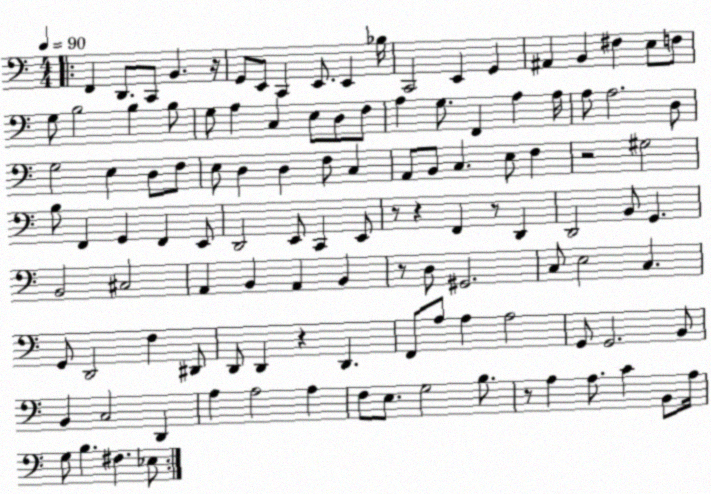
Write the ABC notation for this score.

X:1
T:
M:4/4
L:1/8
Q:1/4=90
K:C clef=bass
|: F,,2 D,,3/2 C,, B,,3 z/2 | G,, E,, C,,2 E,,3/2 E,,2 _B,/2 | C,,4 E,,2 G,,2 | ^A,,2 B,,2 ^F,2 E, =F, |
G, B,4 B,2 B, | G, A,2 C,2 E, D, F, | A,2 G,3/2 F,,2 A,2 A,/2 | A, A,6 D, |
G,4 E,2 D, F, | E, D,2 D,2 F, C,2 | A,, B,, C,3 E, F,2 | z4 ^G,4 |
B, F,,2 G,,2 F,,2 E,, | D,,4 E,, C,,2 E,, | z z2 F,,2 z D,,2 | D,,4 B,, G,,3 |
B,,4 ^C,4 | A,,2 B,,2 A,,2 B,,2 | z D, ^G,,6 | C, E,4 C,3 |
G,, D,,4 F,2 ^D,, | D,, D,,2 z2 D,,3 | F,, A, A,2 A,4 | G,, G,,6 B,, |
B,,2 C,4 D,,2 | A,2 A,4 A,2 | F, E,3/2 G,4 B,3/2 | z A,2 A,3/2 C2 B,, A,/2 |
G, B,3 ^F,3 _E, :|